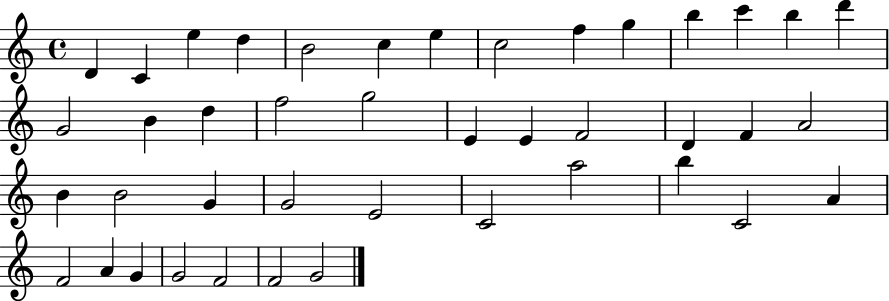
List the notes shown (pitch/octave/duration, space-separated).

D4/q C4/q E5/q D5/q B4/h C5/q E5/q C5/h F5/q G5/q B5/q C6/q B5/q D6/q G4/h B4/q D5/q F5/h G5/h E4/q E4/q F4/h D4/q F4/q A4/h B4/q B4/h G4/q G4/h E4/h C4/h A5/h B5/q C4/h A4/q F4/h A4/q G4/q G4/h F4/h F4/h G4/h